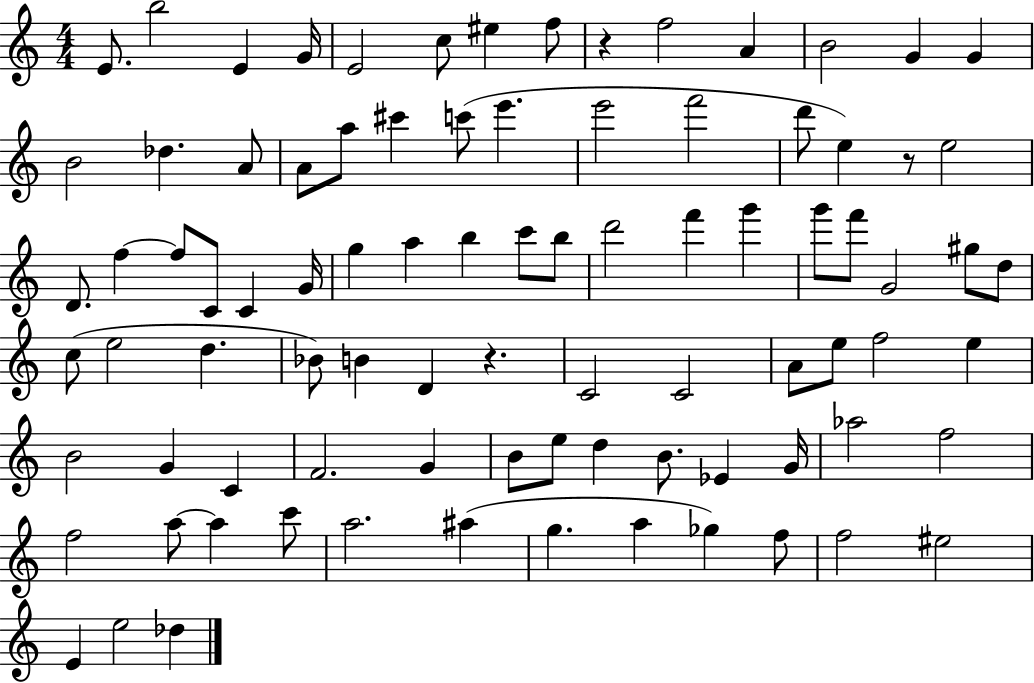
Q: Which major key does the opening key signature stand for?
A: C major